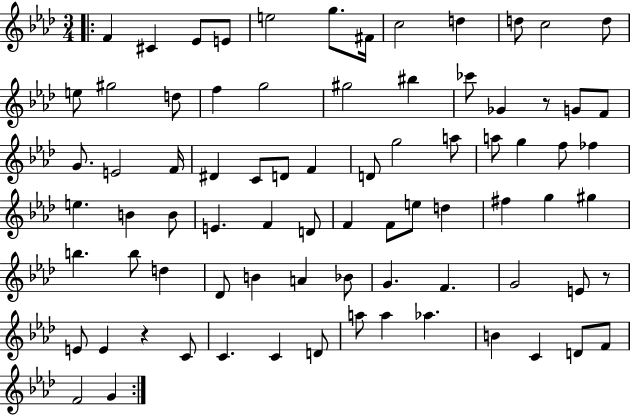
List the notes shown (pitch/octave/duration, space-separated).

F4/q C#4/q Eb4/e E4/e E5/h G5/e. F#4/s C5/h D5/q D5/e C5/h D5/e E5/e G#5/h D5/e F5/q G5/h G#5/h B#5/q Cb6/e Gb4/q R/e G4/e F4/e G4/e. E4/h F4/s D#4/q C4/e D4/e F4/q D4/e G5/h A5/e A5/e G5/q F5/e Fb5/q E5/q. B4/q B4/e E4/q. F4/q D4/e F4/q F4/e E5/e D5/q F#5/q G5/q G#5/q B5/q. B5/e D5/q Db4/e B4/q A4/q Bb4/e G4/q. F4/q. G4/h E4/e R/e E4/e E4/q R/q C4/e C4/q. C4/q D4/e A5/e A5/q Ab5/q. B4/q C4/q D4/e F4/e F4/h G4/q